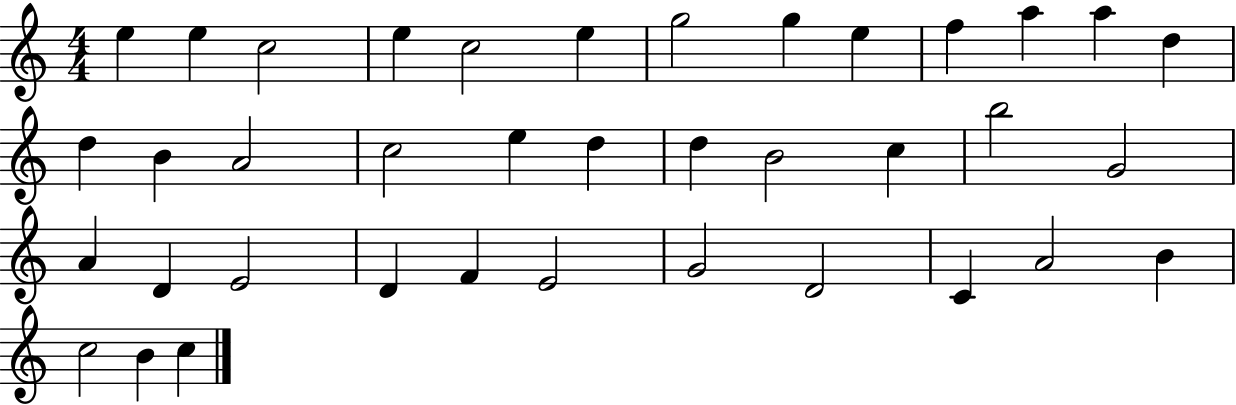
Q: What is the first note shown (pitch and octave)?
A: E5